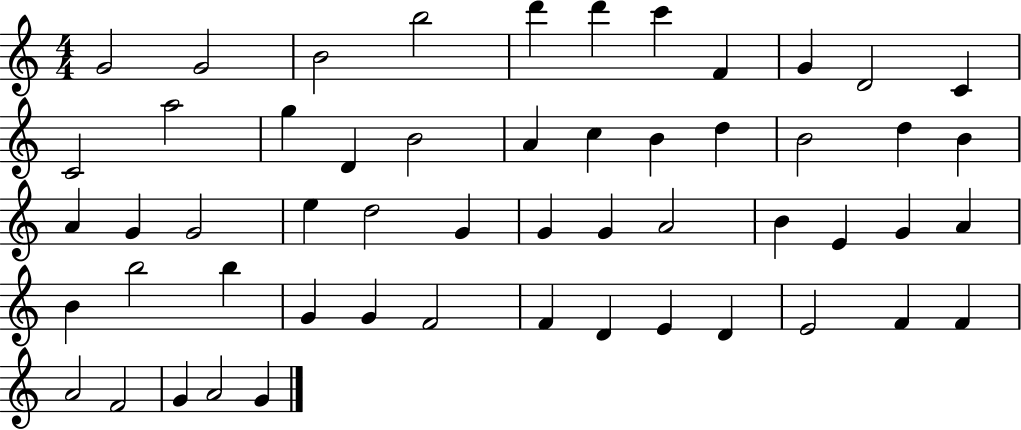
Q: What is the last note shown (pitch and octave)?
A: G4